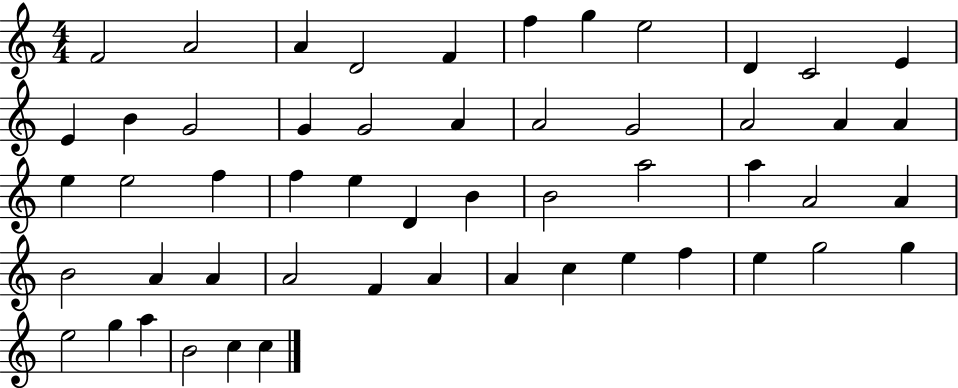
{
  \clef treble
  \numericTimeSignature
  \time 4/4
  \key c \major
  f'2 a'2 | a'4 d'2 f'4 | f''4 g''4 e''2 | d'4 c'2 e'4 | \break e'4 b'4 g'2 | g'4 g'2 a'4 | a'2 g'2 | a'2 a'4 a'4 | \break e''4 e''2 f''4 | f''4 e''4 d'4 b'4 | b'2 a''2 | a''4 a'2 a'4 | \break b'2 a'4 a'4 | a'2 f'4 a'4 | a'4 c''4 e''4 f''4 | e''4 g''2 g''4 | \break e''2 g''4 a''4 | b'2 c''4 c''4 | \bar "|."
}